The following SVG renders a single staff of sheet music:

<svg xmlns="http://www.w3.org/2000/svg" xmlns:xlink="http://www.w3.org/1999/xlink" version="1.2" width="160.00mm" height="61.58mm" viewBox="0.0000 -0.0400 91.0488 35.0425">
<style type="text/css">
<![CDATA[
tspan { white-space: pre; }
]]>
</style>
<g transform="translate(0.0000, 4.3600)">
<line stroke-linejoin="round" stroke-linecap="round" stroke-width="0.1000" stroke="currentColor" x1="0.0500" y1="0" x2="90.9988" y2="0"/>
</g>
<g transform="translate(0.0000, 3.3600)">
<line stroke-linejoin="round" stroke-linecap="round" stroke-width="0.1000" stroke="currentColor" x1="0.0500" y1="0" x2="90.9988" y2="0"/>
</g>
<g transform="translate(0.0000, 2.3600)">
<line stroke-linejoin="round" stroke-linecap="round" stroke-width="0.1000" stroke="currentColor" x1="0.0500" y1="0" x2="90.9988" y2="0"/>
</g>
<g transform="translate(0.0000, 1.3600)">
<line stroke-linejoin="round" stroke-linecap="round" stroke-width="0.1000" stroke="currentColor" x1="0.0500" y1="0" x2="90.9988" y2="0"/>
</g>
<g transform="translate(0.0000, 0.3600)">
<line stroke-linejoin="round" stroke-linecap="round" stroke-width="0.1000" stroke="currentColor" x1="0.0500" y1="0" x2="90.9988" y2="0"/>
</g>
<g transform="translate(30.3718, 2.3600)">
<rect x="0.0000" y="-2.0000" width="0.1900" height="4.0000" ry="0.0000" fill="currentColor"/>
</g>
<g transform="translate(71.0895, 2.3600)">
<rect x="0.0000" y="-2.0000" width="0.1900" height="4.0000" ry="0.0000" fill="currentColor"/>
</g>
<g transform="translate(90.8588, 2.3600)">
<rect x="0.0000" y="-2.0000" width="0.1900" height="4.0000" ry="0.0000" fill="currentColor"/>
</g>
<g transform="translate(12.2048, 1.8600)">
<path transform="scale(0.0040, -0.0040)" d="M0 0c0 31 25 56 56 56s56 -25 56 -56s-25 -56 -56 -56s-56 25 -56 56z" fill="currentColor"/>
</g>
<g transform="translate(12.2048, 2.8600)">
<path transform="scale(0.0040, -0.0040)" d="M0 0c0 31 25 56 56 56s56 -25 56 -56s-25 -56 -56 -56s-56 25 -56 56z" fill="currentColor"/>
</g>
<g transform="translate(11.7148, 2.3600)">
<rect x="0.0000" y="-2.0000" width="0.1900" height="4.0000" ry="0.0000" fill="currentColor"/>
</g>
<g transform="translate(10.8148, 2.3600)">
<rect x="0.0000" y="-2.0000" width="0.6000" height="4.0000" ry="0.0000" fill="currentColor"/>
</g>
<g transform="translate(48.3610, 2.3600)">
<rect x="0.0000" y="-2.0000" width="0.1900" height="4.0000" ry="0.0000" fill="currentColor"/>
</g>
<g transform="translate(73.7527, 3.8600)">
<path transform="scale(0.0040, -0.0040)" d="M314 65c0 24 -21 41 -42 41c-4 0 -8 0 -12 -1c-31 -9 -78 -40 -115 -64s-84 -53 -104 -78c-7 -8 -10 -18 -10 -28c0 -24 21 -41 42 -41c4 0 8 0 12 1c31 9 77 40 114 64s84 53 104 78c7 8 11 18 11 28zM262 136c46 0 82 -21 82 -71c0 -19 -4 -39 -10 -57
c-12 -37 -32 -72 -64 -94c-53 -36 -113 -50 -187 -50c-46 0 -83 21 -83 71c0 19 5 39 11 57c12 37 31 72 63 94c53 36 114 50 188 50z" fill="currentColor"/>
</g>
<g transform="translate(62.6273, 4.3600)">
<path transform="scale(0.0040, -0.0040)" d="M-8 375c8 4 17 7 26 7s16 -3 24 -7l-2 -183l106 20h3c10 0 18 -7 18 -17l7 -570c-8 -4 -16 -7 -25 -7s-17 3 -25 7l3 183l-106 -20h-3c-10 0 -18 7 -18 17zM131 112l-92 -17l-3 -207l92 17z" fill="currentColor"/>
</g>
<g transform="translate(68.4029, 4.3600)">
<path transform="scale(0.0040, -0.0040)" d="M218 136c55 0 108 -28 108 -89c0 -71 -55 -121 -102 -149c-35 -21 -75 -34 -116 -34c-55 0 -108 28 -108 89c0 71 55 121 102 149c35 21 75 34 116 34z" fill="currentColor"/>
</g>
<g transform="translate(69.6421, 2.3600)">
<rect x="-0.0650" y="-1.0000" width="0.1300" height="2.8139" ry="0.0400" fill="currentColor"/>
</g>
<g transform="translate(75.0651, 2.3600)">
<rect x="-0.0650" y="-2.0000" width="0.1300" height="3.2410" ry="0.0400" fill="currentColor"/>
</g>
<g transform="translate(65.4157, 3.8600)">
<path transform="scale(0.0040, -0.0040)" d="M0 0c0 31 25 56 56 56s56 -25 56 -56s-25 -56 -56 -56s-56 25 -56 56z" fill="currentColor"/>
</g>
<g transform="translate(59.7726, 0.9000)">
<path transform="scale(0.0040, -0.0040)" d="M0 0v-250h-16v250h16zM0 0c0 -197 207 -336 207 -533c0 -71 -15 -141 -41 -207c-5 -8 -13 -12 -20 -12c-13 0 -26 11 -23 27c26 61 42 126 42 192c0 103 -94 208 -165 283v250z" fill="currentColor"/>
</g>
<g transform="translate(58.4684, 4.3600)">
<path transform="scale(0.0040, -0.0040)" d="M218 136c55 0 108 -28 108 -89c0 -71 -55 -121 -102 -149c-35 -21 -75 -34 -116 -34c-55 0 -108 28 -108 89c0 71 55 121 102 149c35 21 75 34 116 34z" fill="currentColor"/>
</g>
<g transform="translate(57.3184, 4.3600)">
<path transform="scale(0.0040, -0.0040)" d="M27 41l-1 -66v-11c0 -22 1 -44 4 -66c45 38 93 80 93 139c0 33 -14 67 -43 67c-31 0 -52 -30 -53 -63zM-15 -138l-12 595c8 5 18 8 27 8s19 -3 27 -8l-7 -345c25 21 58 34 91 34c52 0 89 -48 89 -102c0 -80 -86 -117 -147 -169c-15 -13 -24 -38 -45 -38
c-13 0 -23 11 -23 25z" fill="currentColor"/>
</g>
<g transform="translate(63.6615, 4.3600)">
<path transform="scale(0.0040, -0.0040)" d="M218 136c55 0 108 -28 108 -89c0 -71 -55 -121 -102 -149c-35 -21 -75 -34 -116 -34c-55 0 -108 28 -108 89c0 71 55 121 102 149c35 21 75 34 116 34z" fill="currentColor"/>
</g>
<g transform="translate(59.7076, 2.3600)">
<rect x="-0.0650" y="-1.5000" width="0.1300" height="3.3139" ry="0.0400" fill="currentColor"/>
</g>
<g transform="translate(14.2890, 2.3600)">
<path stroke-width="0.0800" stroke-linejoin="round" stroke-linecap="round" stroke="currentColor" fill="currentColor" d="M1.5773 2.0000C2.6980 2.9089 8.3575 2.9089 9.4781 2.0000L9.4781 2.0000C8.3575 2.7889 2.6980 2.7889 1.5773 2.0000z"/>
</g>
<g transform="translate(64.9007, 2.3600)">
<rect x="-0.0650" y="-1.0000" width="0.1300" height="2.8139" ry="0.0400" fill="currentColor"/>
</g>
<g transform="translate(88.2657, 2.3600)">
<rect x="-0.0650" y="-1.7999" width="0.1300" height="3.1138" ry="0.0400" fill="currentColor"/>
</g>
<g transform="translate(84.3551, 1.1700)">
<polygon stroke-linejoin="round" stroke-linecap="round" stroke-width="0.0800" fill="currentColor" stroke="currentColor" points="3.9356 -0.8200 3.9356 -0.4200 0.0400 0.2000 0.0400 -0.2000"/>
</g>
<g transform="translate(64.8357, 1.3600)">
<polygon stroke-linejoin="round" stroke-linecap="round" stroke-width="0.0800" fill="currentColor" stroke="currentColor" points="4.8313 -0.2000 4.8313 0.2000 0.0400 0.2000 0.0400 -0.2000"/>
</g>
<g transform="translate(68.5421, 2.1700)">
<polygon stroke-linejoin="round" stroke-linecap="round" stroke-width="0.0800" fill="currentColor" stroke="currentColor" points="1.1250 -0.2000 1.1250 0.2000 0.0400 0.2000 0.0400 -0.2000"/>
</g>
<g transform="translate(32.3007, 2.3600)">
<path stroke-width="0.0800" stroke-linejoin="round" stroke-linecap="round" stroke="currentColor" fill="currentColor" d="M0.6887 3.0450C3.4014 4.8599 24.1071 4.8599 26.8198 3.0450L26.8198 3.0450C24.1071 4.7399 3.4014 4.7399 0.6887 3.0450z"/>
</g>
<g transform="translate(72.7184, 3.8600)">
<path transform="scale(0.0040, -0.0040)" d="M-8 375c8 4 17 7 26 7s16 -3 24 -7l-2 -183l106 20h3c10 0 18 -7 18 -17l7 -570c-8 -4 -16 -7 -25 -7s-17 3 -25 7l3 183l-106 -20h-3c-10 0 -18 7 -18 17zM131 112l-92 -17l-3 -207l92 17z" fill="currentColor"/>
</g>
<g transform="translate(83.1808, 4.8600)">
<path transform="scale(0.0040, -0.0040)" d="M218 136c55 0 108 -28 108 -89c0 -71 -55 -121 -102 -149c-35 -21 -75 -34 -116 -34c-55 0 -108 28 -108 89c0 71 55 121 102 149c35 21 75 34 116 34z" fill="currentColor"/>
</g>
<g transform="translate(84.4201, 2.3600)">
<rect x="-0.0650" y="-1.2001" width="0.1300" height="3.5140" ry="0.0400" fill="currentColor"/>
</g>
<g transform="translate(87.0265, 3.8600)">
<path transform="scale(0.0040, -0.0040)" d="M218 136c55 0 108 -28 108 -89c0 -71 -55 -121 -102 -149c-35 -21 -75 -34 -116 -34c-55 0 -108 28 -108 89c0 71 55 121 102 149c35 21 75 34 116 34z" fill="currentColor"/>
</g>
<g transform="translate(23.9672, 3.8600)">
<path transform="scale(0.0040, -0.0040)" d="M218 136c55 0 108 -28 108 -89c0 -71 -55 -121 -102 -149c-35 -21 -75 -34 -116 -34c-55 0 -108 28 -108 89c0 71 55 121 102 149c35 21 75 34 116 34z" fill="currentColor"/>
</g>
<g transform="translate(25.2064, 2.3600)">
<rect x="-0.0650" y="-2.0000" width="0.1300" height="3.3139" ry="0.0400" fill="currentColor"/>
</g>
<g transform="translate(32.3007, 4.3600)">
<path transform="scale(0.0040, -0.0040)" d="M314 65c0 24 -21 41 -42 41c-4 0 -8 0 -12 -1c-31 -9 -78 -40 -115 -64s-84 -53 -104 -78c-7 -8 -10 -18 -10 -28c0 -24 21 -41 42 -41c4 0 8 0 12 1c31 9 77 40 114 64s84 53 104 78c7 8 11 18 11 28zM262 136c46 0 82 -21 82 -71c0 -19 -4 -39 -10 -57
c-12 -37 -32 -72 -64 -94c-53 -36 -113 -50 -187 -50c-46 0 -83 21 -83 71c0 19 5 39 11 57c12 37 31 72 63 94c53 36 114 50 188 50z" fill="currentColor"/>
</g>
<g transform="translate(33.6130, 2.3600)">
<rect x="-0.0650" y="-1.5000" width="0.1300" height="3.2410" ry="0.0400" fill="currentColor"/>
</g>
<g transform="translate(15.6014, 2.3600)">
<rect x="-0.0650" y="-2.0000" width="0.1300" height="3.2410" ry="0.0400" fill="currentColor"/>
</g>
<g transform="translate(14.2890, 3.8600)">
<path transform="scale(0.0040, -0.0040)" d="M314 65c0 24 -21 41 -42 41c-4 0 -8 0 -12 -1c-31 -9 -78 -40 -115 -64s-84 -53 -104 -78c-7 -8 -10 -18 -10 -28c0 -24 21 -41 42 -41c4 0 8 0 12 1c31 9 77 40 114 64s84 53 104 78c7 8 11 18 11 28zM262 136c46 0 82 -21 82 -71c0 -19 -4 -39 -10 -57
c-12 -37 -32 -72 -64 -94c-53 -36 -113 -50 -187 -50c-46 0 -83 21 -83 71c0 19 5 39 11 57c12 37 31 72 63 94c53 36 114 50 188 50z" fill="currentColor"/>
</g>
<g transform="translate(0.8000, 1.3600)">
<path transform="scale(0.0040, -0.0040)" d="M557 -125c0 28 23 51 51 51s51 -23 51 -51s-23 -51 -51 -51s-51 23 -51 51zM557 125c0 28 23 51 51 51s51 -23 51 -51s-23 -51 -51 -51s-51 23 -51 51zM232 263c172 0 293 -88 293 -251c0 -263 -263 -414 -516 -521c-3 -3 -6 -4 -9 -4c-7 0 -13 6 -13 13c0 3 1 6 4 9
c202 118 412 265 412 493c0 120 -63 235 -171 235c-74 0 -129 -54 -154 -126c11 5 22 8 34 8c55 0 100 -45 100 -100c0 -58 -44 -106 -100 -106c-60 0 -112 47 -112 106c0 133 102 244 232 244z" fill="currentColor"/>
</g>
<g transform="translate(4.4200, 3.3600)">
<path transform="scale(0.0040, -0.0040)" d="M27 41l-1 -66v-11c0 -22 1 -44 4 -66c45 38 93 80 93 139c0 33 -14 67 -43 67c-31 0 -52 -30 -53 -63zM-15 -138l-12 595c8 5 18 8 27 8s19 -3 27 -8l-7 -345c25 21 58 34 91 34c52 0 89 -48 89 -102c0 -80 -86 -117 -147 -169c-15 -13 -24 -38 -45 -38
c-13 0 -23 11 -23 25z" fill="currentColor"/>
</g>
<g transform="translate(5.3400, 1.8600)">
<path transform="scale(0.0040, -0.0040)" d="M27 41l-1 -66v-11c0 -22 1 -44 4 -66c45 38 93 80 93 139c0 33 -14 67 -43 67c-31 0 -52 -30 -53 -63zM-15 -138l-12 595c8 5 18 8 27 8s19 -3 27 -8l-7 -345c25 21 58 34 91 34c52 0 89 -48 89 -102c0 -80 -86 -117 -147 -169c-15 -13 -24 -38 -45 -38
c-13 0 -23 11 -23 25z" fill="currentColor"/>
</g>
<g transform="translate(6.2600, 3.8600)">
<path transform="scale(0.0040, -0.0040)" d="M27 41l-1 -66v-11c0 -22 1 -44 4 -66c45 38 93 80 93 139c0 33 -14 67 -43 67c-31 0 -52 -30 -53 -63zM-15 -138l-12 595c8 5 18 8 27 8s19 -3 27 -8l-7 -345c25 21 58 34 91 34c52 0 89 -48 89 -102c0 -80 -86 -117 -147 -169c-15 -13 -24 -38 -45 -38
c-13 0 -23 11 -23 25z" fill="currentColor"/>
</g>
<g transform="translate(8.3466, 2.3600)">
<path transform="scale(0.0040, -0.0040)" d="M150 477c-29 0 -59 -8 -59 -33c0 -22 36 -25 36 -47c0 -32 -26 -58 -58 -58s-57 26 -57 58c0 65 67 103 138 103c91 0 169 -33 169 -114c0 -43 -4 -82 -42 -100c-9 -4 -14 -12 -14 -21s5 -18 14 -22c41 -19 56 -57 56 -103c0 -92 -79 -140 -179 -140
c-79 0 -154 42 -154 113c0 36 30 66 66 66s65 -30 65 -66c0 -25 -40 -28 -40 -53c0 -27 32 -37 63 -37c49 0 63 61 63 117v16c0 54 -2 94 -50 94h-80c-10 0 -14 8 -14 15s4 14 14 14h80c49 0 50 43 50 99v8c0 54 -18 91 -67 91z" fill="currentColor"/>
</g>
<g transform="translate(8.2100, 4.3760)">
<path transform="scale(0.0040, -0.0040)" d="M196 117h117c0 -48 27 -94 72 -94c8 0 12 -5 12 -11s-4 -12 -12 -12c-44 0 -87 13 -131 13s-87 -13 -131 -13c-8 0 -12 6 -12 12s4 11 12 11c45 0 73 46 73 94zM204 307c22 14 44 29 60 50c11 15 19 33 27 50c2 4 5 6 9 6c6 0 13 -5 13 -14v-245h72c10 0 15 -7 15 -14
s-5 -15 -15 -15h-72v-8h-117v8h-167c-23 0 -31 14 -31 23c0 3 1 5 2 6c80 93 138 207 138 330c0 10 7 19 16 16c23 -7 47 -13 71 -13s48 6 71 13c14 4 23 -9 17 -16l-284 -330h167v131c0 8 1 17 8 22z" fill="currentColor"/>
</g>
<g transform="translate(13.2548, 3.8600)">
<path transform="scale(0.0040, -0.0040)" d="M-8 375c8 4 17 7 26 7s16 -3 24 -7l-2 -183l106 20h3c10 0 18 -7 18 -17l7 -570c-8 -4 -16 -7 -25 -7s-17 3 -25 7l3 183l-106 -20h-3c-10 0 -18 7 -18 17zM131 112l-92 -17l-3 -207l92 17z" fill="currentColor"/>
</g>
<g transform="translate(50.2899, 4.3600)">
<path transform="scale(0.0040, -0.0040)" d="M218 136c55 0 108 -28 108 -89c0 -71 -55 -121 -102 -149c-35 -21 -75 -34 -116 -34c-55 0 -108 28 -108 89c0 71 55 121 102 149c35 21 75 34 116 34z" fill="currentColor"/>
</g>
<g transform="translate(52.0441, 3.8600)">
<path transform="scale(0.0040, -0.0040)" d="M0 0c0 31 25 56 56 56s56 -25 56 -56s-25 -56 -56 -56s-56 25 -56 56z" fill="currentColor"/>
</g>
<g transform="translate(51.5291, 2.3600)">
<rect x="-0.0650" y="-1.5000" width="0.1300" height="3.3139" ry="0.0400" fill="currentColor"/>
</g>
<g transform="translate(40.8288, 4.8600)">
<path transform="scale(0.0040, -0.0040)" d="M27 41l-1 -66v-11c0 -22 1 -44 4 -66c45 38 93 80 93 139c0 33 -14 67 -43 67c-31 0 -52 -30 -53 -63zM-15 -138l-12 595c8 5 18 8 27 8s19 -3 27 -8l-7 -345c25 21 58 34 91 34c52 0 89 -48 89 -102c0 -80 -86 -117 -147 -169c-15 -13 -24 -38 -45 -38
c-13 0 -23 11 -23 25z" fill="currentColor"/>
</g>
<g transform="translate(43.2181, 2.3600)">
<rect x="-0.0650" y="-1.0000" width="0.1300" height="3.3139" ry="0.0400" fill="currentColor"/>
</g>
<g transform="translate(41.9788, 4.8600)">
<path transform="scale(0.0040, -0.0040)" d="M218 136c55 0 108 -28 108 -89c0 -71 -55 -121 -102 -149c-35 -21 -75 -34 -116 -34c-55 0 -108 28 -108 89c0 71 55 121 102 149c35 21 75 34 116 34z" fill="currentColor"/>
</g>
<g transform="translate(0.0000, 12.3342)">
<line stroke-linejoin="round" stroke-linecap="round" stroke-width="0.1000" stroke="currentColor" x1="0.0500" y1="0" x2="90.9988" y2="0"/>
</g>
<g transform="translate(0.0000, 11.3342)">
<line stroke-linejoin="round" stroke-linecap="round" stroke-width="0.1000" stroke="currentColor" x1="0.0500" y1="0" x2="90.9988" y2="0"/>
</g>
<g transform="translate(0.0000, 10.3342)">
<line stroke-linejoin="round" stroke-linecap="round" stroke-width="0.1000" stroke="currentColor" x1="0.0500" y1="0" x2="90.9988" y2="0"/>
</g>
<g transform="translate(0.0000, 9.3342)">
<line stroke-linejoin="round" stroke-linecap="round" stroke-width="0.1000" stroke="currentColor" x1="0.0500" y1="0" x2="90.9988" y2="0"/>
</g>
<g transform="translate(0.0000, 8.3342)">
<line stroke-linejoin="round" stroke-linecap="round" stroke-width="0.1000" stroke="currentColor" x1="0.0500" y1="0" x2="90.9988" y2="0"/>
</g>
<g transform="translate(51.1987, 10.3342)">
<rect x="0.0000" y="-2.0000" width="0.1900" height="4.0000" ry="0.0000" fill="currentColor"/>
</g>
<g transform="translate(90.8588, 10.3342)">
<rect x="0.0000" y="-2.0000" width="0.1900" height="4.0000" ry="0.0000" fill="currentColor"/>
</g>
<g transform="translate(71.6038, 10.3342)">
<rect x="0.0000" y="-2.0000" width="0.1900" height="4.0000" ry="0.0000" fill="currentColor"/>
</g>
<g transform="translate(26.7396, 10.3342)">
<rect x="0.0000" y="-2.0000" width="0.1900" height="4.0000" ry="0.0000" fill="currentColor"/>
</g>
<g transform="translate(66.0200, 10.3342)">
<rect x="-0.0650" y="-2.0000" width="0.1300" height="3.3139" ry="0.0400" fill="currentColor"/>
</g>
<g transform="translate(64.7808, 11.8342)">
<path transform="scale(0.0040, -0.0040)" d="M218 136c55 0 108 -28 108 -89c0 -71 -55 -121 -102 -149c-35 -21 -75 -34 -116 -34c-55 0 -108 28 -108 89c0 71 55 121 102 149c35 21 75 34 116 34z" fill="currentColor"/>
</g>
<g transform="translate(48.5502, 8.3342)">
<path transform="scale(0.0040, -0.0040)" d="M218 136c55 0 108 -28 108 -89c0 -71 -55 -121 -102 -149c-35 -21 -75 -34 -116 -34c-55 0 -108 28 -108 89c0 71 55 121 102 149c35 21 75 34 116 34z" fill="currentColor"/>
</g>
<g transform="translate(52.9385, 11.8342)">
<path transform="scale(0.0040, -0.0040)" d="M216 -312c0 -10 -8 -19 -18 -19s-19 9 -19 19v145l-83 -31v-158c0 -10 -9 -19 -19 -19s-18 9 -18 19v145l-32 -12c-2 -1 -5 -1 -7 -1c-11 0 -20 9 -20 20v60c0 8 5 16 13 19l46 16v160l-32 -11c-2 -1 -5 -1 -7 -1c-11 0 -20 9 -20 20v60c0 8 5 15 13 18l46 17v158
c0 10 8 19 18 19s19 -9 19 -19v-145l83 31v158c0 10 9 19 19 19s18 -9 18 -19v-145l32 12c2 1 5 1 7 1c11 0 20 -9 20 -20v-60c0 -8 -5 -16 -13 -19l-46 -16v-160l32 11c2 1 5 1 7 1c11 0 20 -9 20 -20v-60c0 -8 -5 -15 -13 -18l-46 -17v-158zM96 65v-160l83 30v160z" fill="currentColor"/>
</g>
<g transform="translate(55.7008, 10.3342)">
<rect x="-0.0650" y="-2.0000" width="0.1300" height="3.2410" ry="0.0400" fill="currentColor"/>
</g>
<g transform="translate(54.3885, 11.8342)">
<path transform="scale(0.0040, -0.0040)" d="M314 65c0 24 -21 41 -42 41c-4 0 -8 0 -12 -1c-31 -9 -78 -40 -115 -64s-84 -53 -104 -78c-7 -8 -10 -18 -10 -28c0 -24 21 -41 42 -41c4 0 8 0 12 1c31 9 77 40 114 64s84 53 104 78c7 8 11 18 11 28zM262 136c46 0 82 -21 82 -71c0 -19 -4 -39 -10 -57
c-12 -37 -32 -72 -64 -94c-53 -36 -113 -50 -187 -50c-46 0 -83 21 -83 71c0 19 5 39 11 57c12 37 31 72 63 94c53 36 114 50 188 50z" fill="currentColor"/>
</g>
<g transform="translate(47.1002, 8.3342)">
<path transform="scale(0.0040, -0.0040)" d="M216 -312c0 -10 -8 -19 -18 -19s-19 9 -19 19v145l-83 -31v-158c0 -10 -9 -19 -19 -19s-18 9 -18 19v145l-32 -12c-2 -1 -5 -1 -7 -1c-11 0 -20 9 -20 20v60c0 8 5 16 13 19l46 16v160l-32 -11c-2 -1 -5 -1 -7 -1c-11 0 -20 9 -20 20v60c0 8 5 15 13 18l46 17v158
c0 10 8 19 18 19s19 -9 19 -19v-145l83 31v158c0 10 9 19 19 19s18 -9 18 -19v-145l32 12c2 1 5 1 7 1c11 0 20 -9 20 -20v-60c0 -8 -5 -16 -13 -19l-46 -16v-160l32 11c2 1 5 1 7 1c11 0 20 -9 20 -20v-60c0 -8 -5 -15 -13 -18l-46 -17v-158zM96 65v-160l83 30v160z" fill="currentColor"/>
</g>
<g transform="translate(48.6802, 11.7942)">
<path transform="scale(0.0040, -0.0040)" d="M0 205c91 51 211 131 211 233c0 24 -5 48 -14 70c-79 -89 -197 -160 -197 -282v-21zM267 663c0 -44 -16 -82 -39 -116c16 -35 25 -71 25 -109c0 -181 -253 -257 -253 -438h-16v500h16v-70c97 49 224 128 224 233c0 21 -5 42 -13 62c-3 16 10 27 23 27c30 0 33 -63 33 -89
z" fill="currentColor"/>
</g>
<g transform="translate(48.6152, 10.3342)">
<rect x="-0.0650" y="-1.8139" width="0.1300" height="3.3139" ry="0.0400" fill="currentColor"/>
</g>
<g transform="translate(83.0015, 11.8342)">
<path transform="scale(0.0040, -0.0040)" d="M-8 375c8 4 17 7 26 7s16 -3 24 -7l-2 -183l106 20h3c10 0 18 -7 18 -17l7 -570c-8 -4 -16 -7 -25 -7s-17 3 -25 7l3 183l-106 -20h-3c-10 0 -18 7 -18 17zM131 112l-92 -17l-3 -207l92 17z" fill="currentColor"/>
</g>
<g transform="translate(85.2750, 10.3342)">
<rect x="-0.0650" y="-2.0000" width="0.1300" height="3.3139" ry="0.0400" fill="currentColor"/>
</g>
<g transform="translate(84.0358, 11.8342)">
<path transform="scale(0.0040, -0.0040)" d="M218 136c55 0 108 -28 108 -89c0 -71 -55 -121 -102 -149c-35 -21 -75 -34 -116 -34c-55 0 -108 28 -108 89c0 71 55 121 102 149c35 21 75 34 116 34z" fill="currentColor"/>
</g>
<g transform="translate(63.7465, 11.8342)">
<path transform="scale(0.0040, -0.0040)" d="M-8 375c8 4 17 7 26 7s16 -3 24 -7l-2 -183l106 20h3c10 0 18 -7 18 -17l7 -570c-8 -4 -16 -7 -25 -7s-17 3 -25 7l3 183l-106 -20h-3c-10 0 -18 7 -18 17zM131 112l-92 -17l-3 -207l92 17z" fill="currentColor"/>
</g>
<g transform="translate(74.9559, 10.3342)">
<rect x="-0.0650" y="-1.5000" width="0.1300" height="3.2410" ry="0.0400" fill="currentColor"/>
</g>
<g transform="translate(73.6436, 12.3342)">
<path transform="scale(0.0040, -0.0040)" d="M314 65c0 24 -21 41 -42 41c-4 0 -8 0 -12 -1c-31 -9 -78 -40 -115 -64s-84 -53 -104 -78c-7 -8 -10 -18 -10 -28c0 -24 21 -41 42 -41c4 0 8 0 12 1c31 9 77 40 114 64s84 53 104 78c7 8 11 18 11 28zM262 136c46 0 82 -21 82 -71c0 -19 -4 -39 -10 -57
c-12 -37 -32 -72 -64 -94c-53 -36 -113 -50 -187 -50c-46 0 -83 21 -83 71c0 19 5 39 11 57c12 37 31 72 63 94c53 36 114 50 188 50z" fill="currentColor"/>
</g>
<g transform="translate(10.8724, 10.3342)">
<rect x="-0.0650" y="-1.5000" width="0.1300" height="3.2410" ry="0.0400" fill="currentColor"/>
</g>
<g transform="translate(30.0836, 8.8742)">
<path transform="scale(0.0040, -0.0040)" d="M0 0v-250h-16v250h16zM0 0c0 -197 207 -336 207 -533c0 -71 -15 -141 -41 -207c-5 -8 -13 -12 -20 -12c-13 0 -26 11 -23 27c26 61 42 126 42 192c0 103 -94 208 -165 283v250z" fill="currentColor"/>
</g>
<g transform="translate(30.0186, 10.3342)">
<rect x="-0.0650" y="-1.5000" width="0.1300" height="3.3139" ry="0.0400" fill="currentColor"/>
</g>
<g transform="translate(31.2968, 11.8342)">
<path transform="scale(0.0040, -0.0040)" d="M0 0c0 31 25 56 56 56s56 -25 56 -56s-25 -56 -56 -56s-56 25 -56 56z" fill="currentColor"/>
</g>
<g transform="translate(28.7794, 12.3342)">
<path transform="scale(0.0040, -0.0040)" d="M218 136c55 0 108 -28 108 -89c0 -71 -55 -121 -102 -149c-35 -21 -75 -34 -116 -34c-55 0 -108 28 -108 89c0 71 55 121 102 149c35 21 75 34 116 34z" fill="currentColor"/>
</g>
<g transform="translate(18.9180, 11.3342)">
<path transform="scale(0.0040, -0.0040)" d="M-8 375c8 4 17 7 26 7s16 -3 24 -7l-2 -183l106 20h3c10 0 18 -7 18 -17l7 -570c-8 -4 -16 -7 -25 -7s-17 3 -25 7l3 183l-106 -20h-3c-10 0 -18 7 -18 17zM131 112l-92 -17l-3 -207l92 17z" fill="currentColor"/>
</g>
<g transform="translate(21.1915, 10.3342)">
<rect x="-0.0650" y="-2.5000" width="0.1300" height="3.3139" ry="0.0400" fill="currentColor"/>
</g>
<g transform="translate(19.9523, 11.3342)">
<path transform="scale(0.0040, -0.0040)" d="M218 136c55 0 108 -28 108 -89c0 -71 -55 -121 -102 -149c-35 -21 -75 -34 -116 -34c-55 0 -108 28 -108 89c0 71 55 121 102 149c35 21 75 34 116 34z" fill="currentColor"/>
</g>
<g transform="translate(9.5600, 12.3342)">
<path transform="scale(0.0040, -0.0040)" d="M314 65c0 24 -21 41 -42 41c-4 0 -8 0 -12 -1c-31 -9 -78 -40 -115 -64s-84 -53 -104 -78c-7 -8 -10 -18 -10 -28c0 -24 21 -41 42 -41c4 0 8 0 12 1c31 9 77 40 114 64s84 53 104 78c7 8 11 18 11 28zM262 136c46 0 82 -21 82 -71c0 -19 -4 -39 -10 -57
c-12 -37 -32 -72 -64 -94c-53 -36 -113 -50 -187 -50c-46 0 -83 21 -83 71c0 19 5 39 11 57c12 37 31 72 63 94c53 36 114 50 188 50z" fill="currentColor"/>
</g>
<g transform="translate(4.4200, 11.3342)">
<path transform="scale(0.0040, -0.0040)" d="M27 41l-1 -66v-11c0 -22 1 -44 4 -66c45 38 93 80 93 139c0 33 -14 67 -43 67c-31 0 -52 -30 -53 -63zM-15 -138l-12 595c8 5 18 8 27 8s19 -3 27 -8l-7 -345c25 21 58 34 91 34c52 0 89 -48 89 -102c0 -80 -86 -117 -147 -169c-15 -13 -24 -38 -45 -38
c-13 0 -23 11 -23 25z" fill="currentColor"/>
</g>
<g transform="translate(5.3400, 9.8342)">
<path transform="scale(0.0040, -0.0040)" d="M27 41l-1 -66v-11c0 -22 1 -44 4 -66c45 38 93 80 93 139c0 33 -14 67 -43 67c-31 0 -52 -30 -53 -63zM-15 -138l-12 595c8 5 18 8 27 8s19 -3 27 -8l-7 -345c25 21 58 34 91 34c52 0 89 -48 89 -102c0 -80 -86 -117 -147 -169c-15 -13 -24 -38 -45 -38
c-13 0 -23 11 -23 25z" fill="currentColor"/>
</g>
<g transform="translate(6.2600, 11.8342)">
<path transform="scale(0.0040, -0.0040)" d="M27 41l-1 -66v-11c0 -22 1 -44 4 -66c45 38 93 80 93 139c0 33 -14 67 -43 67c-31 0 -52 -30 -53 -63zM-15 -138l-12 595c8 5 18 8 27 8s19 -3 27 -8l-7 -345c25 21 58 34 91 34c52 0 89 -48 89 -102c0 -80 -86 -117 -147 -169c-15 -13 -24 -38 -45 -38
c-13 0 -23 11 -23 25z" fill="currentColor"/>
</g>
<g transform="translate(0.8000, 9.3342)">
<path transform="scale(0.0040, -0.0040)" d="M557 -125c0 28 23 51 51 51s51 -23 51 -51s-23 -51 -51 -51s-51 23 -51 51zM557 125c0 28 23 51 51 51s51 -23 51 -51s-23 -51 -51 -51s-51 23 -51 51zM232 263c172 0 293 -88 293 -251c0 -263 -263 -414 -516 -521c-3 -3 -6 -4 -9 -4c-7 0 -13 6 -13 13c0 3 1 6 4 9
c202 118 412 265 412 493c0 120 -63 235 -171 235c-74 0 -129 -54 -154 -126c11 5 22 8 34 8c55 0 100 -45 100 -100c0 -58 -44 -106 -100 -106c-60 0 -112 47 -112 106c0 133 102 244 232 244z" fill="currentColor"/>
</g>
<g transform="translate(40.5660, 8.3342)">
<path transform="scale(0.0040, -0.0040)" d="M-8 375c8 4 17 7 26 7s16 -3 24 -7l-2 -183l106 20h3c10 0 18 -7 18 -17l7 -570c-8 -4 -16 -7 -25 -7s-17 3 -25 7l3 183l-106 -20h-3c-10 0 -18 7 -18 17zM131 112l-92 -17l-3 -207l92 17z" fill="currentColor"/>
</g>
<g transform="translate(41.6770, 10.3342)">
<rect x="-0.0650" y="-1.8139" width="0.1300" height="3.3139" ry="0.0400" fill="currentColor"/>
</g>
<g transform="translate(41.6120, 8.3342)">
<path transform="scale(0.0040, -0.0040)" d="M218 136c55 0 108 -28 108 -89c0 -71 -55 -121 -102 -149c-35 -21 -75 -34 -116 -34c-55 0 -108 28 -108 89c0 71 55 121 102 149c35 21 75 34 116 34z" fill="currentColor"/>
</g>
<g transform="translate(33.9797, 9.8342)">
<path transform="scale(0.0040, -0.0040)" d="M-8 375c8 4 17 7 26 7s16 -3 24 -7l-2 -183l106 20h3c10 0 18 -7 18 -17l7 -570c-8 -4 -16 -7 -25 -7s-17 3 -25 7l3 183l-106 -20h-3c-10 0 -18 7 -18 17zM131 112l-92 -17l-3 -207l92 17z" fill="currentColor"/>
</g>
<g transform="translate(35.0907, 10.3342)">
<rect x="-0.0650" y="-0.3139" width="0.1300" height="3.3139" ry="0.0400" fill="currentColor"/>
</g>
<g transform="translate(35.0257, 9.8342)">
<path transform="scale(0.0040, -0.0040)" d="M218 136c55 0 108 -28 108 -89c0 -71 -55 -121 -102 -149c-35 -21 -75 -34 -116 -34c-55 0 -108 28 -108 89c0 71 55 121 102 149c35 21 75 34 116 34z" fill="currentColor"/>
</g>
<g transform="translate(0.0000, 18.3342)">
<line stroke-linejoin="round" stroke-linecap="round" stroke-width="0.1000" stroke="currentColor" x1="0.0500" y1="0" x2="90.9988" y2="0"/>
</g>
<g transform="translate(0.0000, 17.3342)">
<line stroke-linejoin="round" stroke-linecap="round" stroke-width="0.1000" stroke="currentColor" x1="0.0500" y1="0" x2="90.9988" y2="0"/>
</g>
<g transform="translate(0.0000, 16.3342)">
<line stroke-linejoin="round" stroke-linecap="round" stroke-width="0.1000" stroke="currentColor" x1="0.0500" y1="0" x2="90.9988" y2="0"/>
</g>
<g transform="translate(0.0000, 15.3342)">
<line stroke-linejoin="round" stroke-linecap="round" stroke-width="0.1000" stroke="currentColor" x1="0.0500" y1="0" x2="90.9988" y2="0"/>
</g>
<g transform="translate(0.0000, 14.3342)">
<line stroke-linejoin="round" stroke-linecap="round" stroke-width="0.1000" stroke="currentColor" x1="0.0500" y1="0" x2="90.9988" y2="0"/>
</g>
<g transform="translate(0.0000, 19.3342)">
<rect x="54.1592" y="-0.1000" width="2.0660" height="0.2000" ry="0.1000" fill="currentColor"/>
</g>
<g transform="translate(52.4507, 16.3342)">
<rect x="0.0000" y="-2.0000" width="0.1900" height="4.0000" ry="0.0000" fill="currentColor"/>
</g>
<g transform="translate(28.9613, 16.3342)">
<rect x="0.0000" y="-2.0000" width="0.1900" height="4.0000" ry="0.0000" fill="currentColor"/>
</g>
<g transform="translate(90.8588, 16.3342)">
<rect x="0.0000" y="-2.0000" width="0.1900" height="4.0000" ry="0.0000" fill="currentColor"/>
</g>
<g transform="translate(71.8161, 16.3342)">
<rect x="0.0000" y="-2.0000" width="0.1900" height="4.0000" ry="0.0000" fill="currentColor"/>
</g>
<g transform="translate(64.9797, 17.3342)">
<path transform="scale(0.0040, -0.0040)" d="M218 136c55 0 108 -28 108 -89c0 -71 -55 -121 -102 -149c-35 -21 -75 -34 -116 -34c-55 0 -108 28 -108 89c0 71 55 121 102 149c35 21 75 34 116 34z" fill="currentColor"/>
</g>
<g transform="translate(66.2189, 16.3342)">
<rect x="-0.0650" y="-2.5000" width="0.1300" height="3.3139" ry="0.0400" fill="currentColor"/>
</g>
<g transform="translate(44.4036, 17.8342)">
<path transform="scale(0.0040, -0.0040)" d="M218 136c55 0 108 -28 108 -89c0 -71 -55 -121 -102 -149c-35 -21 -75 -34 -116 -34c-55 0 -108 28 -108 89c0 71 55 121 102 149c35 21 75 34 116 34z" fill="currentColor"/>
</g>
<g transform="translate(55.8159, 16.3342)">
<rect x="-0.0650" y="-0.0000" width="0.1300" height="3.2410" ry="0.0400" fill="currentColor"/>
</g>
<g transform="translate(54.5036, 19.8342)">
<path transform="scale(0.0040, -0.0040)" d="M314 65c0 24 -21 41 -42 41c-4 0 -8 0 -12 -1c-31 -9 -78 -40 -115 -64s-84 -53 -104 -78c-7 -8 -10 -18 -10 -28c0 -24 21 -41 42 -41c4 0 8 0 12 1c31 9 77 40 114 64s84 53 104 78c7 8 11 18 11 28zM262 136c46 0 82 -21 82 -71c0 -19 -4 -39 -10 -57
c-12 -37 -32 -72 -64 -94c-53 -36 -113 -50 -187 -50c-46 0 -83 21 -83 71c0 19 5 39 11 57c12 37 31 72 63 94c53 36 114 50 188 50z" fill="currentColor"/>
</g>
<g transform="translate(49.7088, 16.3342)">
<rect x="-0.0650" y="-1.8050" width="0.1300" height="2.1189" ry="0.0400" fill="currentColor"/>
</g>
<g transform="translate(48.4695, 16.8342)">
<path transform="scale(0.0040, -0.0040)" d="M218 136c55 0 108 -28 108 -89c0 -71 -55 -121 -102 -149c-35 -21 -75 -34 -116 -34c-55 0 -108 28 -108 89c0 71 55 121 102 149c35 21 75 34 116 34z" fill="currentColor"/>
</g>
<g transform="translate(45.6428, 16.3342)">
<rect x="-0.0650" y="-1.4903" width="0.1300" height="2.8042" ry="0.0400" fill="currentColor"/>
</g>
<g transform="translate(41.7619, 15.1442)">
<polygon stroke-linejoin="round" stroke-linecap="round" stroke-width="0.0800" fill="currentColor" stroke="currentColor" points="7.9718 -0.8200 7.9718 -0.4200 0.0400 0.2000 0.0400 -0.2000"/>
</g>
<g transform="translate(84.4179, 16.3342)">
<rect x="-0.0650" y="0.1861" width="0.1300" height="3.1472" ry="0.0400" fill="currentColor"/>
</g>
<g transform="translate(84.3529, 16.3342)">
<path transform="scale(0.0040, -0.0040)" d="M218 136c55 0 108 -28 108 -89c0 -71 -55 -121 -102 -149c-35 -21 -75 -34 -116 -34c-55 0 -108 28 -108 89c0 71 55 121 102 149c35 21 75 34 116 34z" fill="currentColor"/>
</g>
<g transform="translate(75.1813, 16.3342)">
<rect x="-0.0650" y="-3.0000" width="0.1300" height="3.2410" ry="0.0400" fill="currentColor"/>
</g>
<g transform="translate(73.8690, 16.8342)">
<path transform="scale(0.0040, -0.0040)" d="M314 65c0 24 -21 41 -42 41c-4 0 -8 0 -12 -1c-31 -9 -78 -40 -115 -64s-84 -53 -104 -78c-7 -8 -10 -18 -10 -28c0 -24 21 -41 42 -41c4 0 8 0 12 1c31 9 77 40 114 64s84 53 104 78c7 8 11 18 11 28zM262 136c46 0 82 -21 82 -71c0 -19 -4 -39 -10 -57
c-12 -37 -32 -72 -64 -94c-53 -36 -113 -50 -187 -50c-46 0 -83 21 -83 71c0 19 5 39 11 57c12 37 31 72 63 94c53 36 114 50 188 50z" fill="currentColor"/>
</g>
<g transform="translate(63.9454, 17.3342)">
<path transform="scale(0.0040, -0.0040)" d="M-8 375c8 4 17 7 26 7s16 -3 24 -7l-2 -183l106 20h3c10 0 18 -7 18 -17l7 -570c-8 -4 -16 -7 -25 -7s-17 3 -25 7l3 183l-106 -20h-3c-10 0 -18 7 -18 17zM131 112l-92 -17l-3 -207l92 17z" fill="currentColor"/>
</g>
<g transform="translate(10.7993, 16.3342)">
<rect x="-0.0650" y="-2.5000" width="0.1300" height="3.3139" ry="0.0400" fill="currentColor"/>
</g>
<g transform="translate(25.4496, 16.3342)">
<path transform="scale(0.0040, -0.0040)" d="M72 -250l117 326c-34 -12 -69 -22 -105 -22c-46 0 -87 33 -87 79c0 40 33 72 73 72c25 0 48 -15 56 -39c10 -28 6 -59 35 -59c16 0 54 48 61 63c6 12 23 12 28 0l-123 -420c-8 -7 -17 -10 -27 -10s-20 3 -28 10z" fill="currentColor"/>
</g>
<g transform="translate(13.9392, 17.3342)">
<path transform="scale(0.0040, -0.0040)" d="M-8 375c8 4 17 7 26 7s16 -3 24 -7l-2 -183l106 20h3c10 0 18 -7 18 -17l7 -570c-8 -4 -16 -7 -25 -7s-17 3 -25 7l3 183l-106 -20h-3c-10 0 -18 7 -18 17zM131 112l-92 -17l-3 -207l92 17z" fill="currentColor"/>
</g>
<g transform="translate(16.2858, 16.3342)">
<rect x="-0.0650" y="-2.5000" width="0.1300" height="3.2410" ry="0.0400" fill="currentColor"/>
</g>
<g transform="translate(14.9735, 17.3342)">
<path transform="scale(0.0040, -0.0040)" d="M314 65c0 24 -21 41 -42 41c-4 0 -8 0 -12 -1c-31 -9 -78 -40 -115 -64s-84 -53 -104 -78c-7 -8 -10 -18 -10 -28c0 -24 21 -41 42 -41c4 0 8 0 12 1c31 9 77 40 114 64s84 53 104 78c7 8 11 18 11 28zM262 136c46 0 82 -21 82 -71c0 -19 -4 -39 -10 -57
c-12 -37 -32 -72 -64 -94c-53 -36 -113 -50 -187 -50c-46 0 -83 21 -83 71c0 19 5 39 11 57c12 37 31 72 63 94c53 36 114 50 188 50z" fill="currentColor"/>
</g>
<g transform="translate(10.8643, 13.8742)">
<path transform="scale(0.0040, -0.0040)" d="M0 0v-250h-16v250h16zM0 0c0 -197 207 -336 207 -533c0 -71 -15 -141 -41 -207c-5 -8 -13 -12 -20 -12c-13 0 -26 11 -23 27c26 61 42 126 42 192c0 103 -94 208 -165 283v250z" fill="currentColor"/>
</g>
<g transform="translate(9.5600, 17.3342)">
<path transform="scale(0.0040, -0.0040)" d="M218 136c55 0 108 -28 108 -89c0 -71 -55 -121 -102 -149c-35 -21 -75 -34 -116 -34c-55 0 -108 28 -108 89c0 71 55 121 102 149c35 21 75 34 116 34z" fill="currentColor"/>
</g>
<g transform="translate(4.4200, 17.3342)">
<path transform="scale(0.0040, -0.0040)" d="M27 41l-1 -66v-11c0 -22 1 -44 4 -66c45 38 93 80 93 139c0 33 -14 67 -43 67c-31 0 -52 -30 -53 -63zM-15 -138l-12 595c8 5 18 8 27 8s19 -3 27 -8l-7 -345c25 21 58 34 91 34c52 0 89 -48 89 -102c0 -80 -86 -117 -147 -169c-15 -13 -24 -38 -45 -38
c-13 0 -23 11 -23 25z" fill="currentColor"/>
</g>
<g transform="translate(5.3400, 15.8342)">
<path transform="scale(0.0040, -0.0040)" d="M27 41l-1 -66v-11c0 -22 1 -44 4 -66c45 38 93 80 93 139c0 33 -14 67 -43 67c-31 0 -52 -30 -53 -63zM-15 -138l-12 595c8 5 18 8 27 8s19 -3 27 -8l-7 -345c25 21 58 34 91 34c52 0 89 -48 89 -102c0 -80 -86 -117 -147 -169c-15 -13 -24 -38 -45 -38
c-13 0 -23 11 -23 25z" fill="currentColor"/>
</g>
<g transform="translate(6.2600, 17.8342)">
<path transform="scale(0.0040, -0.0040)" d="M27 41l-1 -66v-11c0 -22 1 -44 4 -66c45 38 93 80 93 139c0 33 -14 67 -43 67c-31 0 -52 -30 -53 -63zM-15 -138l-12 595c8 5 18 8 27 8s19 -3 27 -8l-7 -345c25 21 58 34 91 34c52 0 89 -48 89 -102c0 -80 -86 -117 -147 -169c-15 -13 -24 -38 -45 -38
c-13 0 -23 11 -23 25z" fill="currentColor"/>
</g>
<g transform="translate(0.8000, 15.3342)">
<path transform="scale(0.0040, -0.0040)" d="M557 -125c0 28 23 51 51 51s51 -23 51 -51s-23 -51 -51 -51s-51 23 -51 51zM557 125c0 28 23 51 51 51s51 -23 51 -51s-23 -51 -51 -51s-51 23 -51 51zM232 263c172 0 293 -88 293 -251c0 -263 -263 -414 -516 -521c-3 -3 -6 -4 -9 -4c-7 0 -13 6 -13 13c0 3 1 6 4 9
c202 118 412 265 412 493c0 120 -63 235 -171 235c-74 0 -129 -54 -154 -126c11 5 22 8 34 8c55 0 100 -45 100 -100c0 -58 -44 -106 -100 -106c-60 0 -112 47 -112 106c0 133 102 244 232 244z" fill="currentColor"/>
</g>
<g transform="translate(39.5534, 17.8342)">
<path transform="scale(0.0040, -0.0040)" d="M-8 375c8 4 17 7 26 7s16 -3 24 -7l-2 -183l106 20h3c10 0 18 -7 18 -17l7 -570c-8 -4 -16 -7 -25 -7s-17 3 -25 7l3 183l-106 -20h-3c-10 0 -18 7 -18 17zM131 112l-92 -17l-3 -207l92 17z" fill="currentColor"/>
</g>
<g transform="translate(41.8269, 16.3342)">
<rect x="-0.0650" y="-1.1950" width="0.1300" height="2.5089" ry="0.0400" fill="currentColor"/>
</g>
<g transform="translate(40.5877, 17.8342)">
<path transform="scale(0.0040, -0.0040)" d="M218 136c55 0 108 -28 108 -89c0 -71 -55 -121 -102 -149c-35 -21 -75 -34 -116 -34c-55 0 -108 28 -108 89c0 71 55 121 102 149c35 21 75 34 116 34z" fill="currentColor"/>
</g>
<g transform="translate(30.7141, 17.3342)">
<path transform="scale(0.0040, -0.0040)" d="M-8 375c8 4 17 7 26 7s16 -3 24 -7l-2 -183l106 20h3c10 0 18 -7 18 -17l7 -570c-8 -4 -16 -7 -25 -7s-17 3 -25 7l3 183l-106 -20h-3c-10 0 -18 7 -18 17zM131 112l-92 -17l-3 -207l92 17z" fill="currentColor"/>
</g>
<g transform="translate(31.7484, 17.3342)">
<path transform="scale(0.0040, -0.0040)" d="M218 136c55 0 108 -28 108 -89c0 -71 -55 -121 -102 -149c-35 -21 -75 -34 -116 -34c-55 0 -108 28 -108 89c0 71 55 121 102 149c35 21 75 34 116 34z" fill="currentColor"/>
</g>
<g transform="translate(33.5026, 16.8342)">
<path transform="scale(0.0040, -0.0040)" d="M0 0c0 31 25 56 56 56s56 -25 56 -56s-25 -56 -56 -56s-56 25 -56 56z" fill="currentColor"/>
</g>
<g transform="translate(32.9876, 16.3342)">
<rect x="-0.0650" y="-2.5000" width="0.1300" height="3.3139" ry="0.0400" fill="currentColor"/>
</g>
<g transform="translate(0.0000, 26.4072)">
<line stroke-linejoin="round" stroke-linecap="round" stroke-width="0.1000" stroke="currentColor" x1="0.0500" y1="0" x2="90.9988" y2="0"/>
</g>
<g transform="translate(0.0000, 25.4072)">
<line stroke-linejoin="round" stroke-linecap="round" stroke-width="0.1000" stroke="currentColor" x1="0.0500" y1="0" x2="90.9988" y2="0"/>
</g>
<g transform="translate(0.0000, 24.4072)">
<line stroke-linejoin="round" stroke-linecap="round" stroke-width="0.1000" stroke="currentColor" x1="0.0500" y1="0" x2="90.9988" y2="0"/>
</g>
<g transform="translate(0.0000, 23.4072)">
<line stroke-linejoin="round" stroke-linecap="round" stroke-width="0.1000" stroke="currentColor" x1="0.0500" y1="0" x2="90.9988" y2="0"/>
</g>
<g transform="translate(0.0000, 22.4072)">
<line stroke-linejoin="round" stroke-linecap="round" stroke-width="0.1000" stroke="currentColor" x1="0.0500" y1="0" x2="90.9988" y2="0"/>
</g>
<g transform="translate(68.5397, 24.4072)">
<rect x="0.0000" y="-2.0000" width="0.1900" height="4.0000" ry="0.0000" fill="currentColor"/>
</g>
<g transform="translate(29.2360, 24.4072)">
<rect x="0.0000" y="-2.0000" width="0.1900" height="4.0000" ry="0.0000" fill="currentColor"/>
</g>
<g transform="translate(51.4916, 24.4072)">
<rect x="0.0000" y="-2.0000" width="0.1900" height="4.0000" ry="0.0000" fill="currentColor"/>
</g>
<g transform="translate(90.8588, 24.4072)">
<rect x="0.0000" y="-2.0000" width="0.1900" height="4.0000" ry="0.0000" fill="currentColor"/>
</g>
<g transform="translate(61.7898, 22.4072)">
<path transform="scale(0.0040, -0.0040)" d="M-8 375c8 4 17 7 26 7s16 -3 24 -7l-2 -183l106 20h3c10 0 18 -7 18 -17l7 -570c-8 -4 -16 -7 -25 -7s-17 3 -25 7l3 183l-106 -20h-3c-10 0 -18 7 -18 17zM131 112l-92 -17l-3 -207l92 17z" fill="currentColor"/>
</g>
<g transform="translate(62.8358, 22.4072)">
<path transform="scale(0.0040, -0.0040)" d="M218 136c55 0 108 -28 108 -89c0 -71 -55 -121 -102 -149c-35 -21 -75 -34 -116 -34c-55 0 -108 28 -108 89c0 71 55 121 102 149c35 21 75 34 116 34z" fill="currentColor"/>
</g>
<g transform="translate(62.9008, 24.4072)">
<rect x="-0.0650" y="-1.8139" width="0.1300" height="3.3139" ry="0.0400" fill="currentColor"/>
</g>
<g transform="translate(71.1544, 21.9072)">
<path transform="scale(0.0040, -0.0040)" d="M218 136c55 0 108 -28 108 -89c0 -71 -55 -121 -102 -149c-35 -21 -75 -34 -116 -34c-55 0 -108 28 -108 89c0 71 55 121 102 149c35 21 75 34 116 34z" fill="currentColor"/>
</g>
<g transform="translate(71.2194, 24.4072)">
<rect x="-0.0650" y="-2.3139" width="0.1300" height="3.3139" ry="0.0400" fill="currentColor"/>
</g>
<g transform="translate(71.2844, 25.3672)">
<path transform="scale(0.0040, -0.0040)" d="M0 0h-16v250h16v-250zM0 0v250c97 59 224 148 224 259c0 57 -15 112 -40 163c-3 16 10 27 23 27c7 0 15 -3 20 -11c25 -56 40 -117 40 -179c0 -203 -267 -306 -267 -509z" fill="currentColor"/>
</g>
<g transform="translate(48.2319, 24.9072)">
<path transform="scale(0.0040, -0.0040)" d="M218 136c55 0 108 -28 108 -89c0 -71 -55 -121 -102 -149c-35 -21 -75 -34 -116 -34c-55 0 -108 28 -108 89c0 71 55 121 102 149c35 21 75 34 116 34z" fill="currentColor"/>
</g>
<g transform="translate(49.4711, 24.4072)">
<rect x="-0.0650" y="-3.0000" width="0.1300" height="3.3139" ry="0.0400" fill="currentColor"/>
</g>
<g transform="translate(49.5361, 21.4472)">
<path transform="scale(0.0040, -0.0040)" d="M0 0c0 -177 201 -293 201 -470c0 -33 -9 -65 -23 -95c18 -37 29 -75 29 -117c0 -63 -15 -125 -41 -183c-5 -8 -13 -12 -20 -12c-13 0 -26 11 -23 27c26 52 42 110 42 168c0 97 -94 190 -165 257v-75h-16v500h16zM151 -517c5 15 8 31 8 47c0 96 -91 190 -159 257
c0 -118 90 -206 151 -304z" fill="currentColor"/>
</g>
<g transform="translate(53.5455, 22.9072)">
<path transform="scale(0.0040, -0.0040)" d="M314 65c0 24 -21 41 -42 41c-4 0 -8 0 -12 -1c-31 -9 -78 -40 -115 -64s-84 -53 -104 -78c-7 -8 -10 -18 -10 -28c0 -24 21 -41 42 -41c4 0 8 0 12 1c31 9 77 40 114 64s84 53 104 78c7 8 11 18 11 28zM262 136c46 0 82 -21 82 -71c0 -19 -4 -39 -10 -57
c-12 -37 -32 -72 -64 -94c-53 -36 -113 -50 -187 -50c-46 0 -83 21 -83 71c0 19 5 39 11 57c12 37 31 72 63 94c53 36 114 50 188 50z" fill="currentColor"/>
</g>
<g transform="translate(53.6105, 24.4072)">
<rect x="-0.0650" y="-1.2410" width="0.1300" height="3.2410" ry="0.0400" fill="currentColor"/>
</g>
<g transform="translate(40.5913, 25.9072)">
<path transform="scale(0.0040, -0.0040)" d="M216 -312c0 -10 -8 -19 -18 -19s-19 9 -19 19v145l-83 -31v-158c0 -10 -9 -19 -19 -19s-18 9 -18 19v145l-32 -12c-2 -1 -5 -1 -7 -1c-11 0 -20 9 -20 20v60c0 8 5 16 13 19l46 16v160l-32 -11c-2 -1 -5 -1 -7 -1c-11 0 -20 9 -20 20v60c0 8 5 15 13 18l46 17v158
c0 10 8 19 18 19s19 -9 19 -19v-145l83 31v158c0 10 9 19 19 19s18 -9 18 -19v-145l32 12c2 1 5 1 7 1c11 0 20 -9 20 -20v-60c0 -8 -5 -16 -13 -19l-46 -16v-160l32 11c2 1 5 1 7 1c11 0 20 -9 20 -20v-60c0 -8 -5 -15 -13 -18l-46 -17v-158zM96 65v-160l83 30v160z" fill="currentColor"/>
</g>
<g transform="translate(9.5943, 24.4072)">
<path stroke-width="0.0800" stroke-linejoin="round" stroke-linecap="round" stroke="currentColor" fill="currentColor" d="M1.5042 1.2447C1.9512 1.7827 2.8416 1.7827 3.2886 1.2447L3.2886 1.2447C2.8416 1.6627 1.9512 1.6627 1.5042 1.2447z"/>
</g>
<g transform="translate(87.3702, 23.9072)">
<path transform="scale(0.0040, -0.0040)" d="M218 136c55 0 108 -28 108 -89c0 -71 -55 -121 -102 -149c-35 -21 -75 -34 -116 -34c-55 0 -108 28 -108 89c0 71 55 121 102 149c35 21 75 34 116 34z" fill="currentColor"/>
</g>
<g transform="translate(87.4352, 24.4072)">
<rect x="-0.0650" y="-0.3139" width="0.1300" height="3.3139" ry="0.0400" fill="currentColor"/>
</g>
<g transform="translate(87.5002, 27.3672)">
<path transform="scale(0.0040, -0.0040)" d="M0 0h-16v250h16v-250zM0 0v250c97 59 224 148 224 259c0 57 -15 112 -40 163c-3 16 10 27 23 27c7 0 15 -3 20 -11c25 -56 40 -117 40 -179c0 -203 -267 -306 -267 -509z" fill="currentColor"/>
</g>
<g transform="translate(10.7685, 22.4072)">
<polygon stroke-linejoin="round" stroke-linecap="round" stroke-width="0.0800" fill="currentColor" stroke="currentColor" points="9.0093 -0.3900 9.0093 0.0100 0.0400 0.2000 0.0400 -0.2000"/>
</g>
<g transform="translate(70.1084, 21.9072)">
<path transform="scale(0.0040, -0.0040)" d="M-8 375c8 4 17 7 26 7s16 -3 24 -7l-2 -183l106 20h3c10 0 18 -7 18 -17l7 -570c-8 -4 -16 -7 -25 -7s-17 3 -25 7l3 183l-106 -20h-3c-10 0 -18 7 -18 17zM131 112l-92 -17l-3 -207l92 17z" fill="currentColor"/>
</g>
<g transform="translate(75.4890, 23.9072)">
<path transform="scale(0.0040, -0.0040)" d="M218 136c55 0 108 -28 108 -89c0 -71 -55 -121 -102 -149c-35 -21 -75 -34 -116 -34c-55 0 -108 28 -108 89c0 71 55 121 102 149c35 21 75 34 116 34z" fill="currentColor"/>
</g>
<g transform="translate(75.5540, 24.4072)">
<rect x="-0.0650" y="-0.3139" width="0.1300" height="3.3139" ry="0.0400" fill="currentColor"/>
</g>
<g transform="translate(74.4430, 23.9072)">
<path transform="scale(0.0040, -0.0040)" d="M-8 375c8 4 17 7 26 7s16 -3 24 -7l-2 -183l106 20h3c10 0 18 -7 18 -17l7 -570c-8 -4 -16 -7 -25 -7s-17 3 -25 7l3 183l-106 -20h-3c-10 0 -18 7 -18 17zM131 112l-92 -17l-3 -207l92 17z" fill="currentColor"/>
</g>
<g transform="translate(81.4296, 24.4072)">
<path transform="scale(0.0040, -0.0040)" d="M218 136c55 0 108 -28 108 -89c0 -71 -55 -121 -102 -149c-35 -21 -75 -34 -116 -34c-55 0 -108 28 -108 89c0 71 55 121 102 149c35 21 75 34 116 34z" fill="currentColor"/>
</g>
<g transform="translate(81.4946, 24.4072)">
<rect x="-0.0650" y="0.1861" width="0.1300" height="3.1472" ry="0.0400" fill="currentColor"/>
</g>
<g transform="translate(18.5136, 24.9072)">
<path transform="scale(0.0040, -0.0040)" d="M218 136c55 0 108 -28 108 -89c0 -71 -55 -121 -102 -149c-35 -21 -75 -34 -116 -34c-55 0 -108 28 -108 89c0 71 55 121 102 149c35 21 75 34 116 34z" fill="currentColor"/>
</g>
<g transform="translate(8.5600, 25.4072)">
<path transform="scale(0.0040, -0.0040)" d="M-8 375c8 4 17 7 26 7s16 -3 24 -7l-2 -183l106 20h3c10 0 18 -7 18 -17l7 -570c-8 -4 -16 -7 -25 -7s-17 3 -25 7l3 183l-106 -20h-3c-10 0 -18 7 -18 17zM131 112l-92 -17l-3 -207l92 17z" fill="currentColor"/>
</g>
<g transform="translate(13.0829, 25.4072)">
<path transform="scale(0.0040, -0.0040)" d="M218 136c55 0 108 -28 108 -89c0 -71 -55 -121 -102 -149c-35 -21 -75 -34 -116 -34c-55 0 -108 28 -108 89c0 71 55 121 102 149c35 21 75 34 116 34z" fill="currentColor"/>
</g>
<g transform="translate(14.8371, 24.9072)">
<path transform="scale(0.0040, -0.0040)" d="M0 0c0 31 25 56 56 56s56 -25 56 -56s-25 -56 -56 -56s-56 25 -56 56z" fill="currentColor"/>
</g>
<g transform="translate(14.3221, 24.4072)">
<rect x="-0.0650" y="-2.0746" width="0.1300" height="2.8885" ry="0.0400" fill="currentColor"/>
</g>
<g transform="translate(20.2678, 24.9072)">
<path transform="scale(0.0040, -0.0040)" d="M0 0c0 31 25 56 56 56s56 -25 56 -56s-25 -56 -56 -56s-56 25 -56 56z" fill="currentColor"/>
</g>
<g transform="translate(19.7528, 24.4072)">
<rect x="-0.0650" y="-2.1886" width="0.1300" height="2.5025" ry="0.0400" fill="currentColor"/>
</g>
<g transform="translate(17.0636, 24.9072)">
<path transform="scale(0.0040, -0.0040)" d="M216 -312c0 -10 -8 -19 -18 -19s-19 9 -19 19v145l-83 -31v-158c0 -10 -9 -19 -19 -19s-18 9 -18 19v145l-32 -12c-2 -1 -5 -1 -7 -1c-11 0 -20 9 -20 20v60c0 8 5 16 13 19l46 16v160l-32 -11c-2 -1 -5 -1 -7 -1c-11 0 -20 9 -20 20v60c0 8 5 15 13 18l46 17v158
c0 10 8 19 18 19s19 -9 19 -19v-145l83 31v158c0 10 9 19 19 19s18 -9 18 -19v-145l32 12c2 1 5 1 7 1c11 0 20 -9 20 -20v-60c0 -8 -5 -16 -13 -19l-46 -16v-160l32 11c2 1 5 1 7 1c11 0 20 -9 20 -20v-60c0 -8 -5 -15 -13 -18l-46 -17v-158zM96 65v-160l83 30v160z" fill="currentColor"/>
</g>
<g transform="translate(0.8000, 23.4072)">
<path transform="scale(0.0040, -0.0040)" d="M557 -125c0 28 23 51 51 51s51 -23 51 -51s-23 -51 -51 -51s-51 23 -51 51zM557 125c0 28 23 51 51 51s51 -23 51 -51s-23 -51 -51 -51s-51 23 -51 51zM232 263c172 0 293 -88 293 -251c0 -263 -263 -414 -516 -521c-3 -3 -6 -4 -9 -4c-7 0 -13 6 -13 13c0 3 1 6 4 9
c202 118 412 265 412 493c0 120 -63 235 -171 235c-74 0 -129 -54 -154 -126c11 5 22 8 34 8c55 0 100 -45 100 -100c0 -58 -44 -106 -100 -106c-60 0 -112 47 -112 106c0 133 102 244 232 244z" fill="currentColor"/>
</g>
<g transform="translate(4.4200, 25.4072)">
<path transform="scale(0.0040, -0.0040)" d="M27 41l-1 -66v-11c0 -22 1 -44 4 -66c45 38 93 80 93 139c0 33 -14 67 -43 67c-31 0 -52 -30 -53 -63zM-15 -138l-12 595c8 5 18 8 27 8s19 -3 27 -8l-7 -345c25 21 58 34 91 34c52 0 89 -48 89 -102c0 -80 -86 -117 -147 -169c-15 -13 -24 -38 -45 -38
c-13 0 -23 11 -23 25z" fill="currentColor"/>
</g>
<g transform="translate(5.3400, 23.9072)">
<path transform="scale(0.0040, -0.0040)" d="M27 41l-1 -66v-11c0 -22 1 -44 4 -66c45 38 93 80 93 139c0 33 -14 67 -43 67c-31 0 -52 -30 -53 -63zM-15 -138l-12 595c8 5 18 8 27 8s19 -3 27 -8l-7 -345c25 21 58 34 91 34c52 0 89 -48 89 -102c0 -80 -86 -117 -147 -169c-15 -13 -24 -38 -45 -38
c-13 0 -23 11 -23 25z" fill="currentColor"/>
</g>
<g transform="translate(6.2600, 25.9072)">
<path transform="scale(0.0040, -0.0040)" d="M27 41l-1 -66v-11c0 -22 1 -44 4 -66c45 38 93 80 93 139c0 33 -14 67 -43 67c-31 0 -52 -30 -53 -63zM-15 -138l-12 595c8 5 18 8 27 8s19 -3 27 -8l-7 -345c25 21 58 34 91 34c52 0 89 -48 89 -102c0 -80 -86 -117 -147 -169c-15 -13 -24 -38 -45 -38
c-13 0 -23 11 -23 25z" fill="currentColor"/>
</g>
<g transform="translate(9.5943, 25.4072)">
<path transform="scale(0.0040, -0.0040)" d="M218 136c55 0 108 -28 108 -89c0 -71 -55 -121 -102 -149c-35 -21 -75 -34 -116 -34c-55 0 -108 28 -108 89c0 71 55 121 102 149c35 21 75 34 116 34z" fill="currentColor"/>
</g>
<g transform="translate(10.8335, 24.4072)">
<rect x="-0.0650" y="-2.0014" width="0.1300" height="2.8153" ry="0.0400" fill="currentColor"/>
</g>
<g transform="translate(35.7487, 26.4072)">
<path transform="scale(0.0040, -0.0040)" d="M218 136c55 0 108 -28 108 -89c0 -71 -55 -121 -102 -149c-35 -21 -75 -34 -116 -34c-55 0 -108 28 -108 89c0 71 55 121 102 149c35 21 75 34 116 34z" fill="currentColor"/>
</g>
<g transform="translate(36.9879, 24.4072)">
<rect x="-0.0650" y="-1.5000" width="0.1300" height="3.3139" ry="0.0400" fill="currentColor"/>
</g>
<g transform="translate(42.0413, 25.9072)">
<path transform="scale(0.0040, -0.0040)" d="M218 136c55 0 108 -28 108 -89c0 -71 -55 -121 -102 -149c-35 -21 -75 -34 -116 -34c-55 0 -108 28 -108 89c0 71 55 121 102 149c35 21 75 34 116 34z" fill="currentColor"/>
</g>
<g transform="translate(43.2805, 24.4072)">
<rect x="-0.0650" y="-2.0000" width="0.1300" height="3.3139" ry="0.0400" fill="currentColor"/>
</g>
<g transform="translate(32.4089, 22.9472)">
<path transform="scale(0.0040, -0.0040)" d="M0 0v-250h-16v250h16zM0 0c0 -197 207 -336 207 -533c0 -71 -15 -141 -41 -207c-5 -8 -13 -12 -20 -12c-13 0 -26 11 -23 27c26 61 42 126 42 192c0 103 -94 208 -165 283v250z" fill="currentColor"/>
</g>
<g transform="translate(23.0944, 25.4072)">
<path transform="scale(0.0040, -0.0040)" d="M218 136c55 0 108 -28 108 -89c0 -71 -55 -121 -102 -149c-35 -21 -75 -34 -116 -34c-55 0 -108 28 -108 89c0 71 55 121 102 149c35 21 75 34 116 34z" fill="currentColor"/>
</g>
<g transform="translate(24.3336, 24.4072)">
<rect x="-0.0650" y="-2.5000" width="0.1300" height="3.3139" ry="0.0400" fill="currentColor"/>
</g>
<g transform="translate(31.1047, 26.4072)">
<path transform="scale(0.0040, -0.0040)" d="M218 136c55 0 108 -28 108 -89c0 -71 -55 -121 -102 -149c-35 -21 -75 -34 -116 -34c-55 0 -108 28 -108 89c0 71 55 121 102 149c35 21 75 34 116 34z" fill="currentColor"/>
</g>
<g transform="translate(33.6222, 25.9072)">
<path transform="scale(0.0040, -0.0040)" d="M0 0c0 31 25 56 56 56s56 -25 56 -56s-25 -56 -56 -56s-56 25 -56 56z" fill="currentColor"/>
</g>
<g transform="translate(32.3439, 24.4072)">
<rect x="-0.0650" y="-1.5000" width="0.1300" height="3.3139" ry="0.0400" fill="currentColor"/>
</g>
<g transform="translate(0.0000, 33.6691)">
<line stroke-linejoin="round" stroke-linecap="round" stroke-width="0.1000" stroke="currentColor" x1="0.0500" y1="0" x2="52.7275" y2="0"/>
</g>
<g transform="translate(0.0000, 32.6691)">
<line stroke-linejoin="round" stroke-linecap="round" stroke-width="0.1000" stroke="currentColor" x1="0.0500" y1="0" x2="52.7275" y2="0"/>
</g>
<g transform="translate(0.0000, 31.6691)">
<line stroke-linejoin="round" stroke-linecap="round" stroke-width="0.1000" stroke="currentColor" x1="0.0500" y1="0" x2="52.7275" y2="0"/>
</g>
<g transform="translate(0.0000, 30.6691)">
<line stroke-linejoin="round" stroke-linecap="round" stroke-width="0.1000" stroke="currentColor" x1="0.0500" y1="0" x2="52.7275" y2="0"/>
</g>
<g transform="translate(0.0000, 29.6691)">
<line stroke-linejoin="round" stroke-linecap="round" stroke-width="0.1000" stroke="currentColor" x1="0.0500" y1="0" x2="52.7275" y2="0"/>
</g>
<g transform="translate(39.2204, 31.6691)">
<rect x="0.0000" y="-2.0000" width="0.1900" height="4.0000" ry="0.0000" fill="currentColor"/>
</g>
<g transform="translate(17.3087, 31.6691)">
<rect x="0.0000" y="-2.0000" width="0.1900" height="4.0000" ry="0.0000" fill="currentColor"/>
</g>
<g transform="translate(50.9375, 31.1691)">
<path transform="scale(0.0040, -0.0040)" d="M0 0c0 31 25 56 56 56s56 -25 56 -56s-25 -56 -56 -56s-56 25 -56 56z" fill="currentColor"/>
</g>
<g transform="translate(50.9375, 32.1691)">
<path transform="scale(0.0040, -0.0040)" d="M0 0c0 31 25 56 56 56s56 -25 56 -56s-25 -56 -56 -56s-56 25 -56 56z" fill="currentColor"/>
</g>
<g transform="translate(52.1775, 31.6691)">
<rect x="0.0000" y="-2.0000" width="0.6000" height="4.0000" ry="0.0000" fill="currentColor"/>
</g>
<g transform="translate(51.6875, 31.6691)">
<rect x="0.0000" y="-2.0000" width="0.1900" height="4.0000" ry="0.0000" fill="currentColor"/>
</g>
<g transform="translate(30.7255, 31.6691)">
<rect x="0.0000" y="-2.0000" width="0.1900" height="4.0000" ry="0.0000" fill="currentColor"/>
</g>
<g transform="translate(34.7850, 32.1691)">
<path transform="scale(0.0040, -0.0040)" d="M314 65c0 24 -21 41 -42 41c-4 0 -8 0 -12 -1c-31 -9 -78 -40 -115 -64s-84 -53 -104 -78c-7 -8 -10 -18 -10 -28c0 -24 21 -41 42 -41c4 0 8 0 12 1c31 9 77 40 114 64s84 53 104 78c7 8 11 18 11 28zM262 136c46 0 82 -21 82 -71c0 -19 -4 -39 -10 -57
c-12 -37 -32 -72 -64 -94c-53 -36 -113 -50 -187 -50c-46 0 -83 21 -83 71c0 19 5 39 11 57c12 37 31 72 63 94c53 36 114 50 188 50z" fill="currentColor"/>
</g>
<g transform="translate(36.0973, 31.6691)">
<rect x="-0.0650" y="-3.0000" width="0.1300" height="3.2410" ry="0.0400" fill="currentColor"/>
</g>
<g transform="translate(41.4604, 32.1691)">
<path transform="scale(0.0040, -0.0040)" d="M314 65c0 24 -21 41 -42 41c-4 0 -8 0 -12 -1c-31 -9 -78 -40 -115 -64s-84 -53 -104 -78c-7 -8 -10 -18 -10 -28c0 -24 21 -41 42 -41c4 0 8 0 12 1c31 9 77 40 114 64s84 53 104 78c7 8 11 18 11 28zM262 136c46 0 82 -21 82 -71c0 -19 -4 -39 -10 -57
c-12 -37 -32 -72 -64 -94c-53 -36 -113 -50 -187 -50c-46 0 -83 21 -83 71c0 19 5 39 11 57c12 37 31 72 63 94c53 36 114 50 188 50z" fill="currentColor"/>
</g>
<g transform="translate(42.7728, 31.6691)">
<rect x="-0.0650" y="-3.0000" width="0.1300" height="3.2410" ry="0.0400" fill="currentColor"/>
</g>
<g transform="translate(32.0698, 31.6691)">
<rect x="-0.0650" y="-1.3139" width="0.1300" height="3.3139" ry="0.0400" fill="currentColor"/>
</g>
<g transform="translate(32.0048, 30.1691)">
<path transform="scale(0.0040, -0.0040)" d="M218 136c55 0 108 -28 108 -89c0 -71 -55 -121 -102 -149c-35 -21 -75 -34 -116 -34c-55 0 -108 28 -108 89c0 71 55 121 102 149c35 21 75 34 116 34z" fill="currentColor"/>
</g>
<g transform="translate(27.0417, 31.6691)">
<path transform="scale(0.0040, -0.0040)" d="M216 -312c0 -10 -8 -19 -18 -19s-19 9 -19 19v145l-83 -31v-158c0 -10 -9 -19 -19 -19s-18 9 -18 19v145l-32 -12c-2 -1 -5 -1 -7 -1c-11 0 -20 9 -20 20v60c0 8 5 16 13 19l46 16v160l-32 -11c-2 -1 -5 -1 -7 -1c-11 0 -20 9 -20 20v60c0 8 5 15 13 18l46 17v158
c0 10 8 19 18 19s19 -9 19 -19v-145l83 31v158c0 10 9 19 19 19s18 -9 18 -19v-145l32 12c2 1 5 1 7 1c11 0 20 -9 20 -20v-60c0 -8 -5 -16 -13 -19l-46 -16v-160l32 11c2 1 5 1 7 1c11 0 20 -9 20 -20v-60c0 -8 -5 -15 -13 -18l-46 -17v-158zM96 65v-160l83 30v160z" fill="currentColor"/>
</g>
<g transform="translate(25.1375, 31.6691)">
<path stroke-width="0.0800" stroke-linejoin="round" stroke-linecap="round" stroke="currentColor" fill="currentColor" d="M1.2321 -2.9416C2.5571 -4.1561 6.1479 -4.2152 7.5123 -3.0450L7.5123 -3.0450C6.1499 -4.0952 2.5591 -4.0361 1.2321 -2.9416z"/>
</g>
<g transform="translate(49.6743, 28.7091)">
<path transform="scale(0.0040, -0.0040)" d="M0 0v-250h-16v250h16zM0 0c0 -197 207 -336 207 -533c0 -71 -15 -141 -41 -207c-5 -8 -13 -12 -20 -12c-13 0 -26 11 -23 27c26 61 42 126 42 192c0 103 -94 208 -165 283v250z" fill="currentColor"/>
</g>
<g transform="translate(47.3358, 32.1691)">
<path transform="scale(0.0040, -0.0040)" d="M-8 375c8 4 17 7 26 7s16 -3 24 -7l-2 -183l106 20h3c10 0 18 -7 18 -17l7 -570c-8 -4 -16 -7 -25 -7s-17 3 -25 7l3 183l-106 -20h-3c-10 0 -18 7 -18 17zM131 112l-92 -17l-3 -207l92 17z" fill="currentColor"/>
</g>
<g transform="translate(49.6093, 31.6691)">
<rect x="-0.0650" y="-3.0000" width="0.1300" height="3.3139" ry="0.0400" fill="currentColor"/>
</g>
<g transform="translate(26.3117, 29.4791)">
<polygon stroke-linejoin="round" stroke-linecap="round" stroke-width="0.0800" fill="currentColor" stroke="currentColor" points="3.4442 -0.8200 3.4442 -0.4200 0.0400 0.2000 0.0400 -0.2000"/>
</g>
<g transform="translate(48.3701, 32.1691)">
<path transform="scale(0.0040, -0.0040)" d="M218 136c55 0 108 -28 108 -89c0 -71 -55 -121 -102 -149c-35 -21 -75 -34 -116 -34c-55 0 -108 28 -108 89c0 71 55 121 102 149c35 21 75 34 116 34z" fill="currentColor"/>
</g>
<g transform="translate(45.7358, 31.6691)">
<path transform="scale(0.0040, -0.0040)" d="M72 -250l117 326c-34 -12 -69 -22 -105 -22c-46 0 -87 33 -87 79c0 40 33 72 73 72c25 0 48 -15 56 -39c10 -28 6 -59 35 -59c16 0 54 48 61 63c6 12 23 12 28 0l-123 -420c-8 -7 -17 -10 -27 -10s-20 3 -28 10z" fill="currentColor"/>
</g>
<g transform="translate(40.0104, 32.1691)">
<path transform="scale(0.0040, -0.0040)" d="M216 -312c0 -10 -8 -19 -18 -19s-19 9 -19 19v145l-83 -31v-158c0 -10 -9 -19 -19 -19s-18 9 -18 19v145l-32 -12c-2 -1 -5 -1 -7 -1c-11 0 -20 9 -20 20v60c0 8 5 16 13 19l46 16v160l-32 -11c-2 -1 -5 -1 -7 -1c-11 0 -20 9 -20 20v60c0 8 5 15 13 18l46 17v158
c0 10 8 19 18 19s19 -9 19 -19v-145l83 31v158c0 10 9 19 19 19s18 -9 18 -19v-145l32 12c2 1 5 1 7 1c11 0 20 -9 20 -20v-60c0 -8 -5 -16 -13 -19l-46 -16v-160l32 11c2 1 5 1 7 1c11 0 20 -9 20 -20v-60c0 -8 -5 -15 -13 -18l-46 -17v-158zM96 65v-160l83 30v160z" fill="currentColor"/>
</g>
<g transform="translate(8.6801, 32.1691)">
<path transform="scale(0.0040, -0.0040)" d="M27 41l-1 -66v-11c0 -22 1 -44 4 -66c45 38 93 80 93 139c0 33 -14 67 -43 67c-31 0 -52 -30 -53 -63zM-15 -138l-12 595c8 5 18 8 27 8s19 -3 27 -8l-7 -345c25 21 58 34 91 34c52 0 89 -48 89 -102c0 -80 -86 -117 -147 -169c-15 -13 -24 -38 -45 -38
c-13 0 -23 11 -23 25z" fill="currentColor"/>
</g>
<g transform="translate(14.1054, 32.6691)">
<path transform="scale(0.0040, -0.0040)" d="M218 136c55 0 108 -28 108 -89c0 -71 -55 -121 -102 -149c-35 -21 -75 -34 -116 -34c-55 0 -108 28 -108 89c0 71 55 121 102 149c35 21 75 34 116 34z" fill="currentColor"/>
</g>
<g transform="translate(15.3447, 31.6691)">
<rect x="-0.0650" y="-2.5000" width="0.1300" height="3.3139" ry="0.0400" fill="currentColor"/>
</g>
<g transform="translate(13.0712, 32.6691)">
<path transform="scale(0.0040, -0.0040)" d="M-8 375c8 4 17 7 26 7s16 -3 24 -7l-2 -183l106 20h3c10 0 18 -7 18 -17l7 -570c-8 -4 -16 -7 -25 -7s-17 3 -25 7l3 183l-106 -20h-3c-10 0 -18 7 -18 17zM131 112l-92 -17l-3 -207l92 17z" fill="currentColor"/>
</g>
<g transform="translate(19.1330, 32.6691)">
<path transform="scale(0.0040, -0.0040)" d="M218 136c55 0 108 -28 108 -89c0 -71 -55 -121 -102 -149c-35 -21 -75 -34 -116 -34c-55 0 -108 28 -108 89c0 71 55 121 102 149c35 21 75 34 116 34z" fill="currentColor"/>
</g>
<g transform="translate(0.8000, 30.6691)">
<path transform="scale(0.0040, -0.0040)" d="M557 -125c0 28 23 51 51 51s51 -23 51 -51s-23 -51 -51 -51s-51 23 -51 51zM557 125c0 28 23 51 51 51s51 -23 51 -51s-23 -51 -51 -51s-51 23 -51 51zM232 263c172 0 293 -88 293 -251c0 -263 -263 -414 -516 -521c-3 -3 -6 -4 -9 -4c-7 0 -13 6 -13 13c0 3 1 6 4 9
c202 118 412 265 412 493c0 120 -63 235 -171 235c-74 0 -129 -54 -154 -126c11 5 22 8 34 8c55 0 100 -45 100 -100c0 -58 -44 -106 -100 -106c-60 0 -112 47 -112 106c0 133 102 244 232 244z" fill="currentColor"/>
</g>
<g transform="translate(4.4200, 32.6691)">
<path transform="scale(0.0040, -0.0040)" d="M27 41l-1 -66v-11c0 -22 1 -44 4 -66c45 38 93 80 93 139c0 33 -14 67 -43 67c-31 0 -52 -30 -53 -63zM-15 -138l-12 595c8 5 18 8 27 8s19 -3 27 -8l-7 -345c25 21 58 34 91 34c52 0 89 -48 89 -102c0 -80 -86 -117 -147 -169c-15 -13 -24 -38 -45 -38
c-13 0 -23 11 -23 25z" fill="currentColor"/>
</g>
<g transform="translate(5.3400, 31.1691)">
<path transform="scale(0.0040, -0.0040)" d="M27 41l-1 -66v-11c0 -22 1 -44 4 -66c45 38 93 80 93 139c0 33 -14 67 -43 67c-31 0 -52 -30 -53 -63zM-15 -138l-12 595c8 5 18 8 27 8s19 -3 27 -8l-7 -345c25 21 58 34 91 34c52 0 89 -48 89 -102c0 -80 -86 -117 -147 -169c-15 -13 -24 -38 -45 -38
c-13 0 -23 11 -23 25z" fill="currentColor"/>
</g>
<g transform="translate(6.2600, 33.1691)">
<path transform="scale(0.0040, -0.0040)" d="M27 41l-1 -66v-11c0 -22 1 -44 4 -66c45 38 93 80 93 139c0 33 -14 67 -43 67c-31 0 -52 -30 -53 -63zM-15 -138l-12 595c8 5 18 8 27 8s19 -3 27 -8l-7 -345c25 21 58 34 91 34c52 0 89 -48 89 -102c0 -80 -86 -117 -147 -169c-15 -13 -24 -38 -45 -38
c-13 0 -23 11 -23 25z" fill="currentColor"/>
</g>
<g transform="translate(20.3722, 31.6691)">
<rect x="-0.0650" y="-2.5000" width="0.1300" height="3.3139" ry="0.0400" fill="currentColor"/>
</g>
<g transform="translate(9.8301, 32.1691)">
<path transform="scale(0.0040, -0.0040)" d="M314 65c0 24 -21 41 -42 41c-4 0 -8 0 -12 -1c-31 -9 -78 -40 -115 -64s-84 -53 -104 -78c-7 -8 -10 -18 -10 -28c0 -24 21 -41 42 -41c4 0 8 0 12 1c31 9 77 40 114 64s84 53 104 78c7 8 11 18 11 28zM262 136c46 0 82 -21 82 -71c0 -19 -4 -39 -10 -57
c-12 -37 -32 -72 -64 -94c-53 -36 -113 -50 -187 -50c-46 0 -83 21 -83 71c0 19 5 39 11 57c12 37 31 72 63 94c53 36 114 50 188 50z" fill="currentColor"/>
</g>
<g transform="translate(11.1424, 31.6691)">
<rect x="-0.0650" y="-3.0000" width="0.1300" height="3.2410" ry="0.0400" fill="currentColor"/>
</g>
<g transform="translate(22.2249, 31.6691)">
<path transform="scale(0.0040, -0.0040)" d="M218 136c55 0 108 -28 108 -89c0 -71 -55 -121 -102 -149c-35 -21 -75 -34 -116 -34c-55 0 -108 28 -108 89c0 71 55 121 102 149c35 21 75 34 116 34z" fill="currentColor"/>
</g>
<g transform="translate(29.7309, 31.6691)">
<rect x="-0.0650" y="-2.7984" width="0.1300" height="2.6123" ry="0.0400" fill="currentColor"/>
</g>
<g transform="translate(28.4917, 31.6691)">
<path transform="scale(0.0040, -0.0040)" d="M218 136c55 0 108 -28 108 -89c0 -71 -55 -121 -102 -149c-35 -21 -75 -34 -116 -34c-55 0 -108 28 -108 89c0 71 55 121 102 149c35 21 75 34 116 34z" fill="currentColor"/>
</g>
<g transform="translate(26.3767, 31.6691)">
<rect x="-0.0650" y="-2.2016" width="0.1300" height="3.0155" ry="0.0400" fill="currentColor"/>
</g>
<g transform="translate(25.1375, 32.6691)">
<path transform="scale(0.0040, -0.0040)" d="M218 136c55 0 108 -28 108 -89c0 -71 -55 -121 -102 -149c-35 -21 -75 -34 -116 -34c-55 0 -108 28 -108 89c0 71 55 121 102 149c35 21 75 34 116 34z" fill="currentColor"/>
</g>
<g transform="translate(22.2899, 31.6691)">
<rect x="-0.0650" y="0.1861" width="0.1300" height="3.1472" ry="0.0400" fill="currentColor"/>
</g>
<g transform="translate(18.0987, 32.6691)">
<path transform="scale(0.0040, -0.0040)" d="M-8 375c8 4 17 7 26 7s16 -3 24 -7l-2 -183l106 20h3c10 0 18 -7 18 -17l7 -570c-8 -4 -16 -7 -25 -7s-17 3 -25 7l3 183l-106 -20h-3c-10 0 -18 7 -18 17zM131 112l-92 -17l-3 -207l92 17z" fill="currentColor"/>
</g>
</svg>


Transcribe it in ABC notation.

X:1
T:
M:3/4
L:1/8
K:Eb clef=bass
|: =A,,4- =A,,2 | (G,,4 _F,,2 | G,,3 _G,,) =G,,3/2 =G,,/2 | =A,,4 F,, =A,, |
G,,4 =B,,2 | G,,3/2 =E,2 =A,2 ^A,/2 | ^A,,4 =A,,2 | G,,4 =A,,2 |
B,, =B,,4 z | =B,,3 =A,, =A,, C, | D,,4 =B,,2 | C,4 D,2 |
=B,,- =B,,3/2 ^C,3/2 =B,,2 | G,,3/2 G,,2 ^A,,2 C,/2 | G,4 =A,2 | =B, =E,2 D,2 =E, |
_C,4 =B,,2 | =B,,2 D,2 (=B,, ^D, | G,2) C,4 | ^C,4 z =C, :|